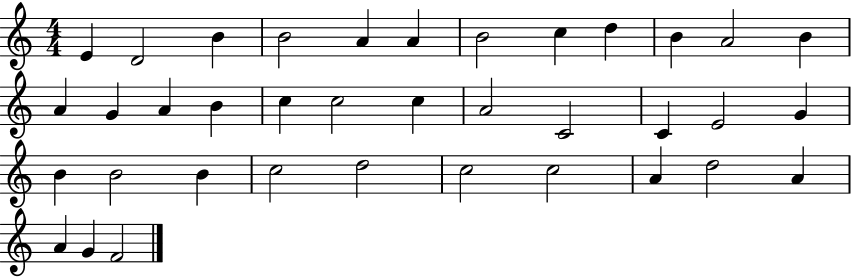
X:1
T:
M:4/4
L:1/8
K:C
E2 D4 B2 | B4 A2 A2 | B4 c2 d2 | B2 A4 B2 |
A2 G2 A2 B2 | c2 c4 c2 | A4 C4 | C2 E4 G2 |
B2 B4 B2 | c4 d4 | c4 c4 | A2 d4 A2 |
A2 G2 F4 |]